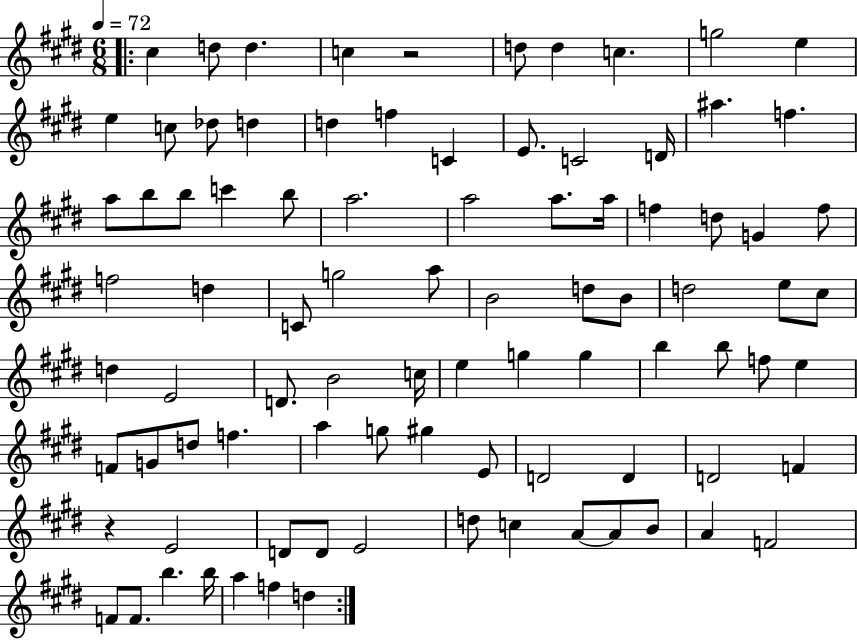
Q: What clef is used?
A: treble